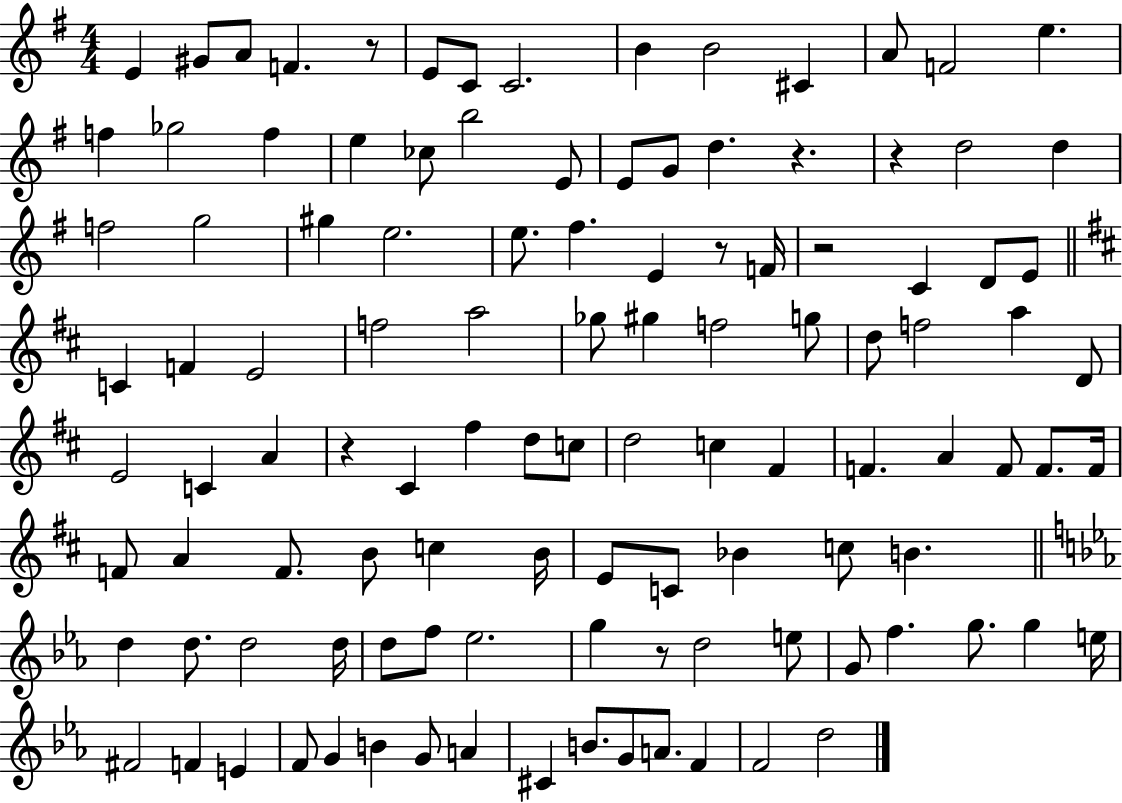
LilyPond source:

{
  \clef treble
  \numericTimeSignature
  \time 4/4
  \key g \major
  e'4 gis'8 a'8 f'4. r8 | e'8 c'8 c'2. | b'4 b'2 cis'4 | a'8 f'2 e''4. | \break f''4 ges''2 f''4 | e''4 ces''8 b''2 e'8 | e'8 g'8 d''4. r4. | r4 d''2 d''4 | \break f''2 g''2 | gis''4 e''2. | e''8. fis''4. e'4 r8 f'16 | r2 c'4 d'8 e'8 | \break \bar "||" \break \key b \minor c'4 f'4 e'2 | f''2 a''2 | ges''8 gis''4 f''2 g''8 | d''8 f''2 a''4 d'8 | \break e'2 c'4 a'4 | r4 cis'4 fis''4 d''8 c''8 | d''2 c''4 fis'4 | f'4. a'4 f'8 f'8. f'16 | \break f'8 a'4 f'8. b'8 c''4 b'16 | e'8 c'8 bes'4 c''8 b'4. | \bar "||" \break \key ees \major d''4 d''8. d''2 d''16 | d''8 f''8 ees''2. | g''4 r8 d''2 e''8 | g'8 f''4. g''8. g''4 e''16 | \break fis'2 f'4 e'4 | f'8 g'4 b'4 g'8 a'4 | cis'4 b'8. g'8 a'8. f'4 | f'2 d''2 | \break \bar "|."
}